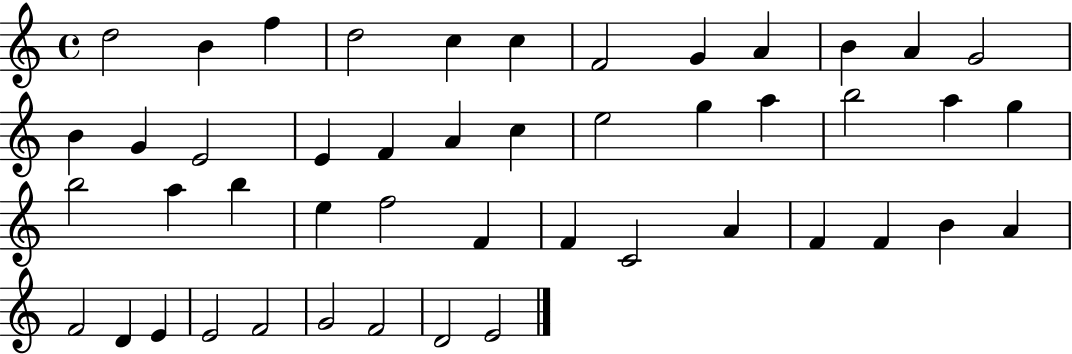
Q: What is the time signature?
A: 4/4